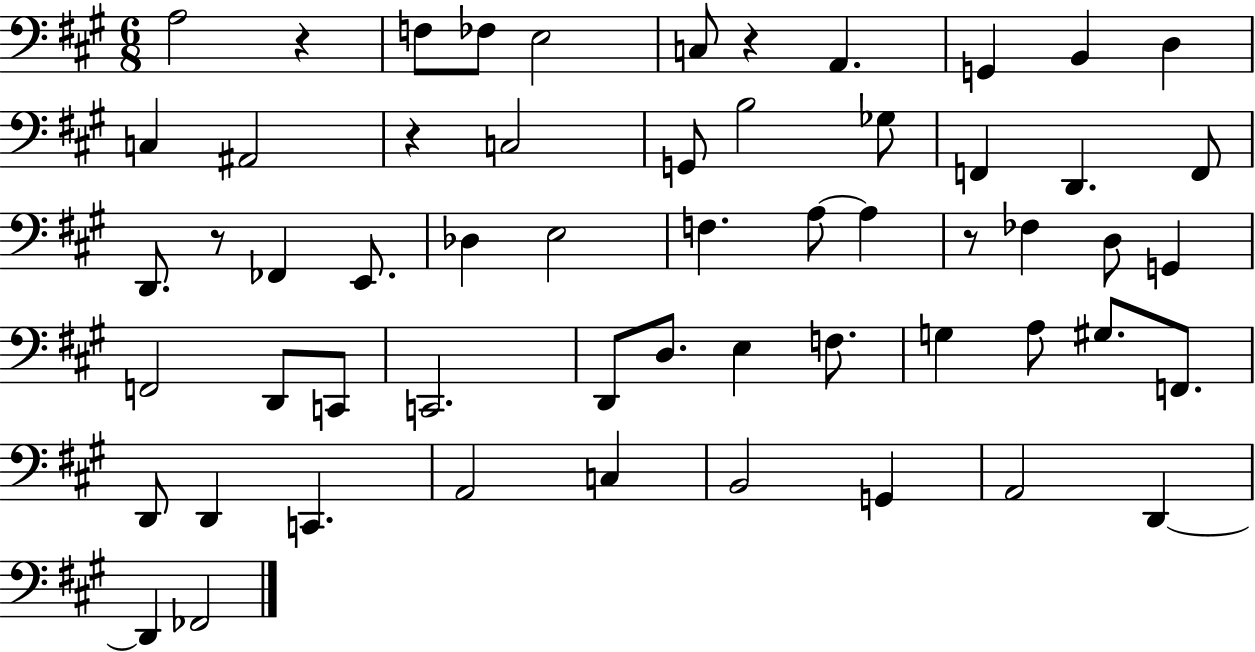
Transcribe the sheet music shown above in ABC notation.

X:1
T:
M:6/8
L:1/8
K:A clef=bass
A,4 z2 | =F, _F, E,4 | =C, z2 A,,3 | =G,,2 B,,2 D,2 |
=C,2 ^A,,4 | z2 =C,4 | =G,, B,4 _G, | =F,,2 D,,3 =F,, |
D,,3/2 z _F,,2 E,,3/2 | _D,2 E,4 | =F,3 A,- A,2 | z _F,2 D, =G,,2 |
=F,,4 D,, =C,, | =C,,6 | D,, D,3/2 E,2 =F,3/2 | =G,2 A, ^G,3/2 =F,,3/2 |
D,, D,,2 =C,,3 | A,,4 =C,2 | B,,4 =G,,2 | A,,4 D,,2- |
D,,2 _F,,4 |]